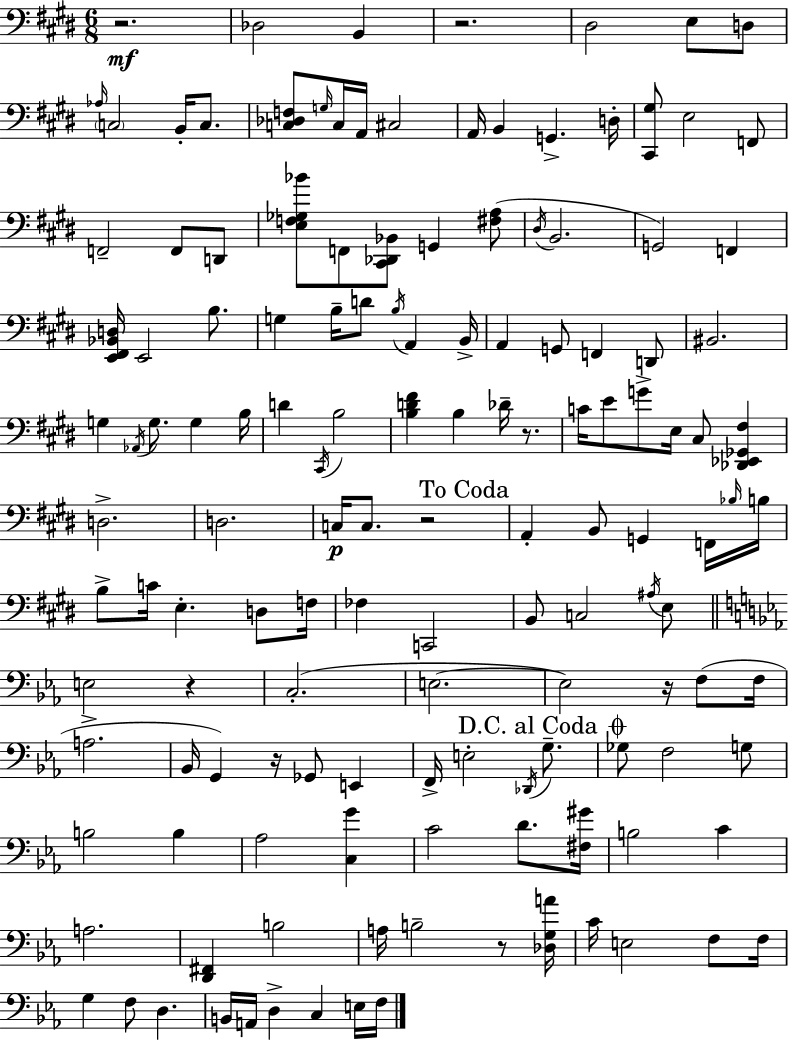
R/h. Db3/h B2/q R/h. D#3/h E3/e D3/e {Ab3/s} C3/h B2/s C3/e. [C3,Db3,F3]/e {G3/s} C3/s A2/s C#3/h A2/s B2/q G2/q. D3/s [C#2,G#3]/e E3/h F2/e F2/h F2/e D2/e [E3,F3,Gb3,Bb4]/e F2/e [C#2,Db2,Bb2]/e G2/q [F#3,A3]/e {D#3/s} B2/h. G2/h F2/q [E2,F#2,Bb2,D3]/s E2/h B3/e. G3/q B3/s D4/e {B3/s} A2/q B2/s A2/q G2/e F2/q D2/e B#2/h. G3/q {Ab2/s} G3/e. G3/q B3/s D4/q {C#2/s} B3/h [B3,D4,F#4]/q B3/q Db4/s R/e. C4/s E4/e G4/e E3/s C#3/e [Db2,Eb2,Gb2,F#3]/q D3/h. D3/h. C3/s C3/e. R/h A2/q B2/e G2/q F2/s {Bb3/s} B3/s B3/e C4/s E3/q. D3/e F3/s Fb3/q C2/h B2/e C3/h {A#3/s} E3/e E3/h R/q C3/h. E3/h. E3/h R/s F3/e F3/s A3/h. Bb2/s G2/q R/s Gb2/e E2/q F2/s E3/h {Db2/s} G3/e. Gb3/e F3/h G3/e B3/h B3/q Ab3/h [C3,G4]/q C4/h D4/e. [F#3,G#4]/s B3/h C4/q A3/h. [D2,F#2]/q B3/h A3/s B3/h R/e [Db3,G3,A4]/s C4/s E3/h F3/e F3/s G3/q F3/e D3/q. B2/s A2/s D3/q C3/q E3/s F3/s